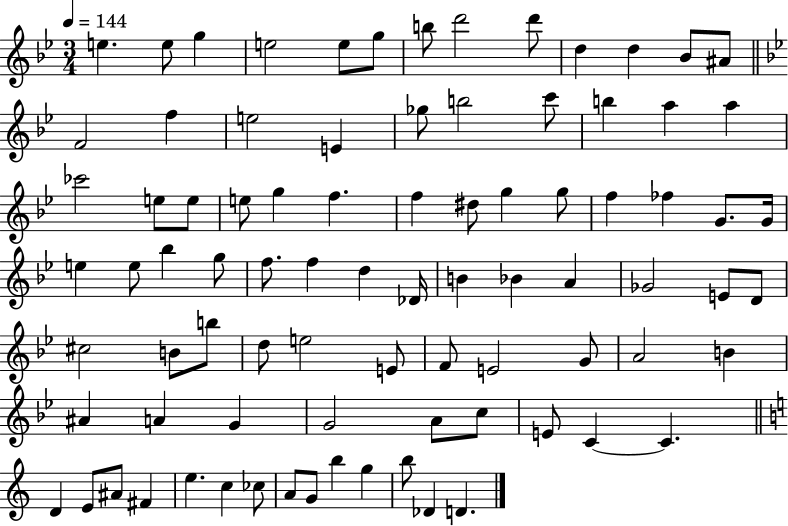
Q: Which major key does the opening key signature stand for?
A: Bb major